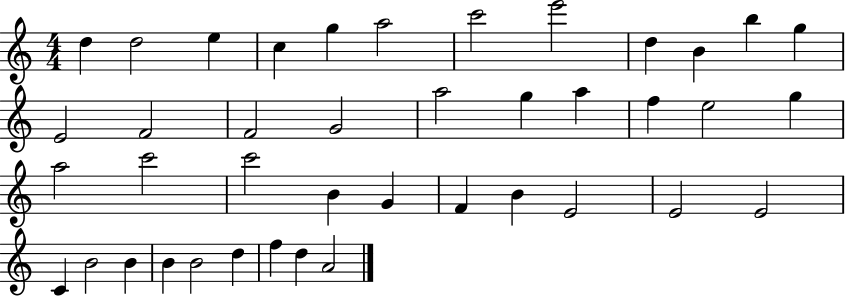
{
  \clef treble
  \numericTimeSignature
  \time 4/4
  \key c \major
  d''4 d''2 e''4 | c''4 g''4 a''2 | c'''2 e'''2 | d''4 b'4 b''4 g''4 | \break e'2 f'2 | f'2 g'2 | a''2 g''4 a''4 | f''4 e''2 g''4 | \break a''2 c'''2 | c'''2 b'4 g'4 | f'4 b'4 e'2 | e'2 e'2 | \break c'4 b'2 b'4 | b'4 b'2 d''4 | f''4 d''4 a'2 | \bar "|."
}